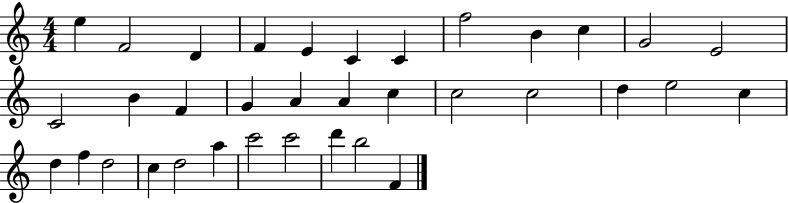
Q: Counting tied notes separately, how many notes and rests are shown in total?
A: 35